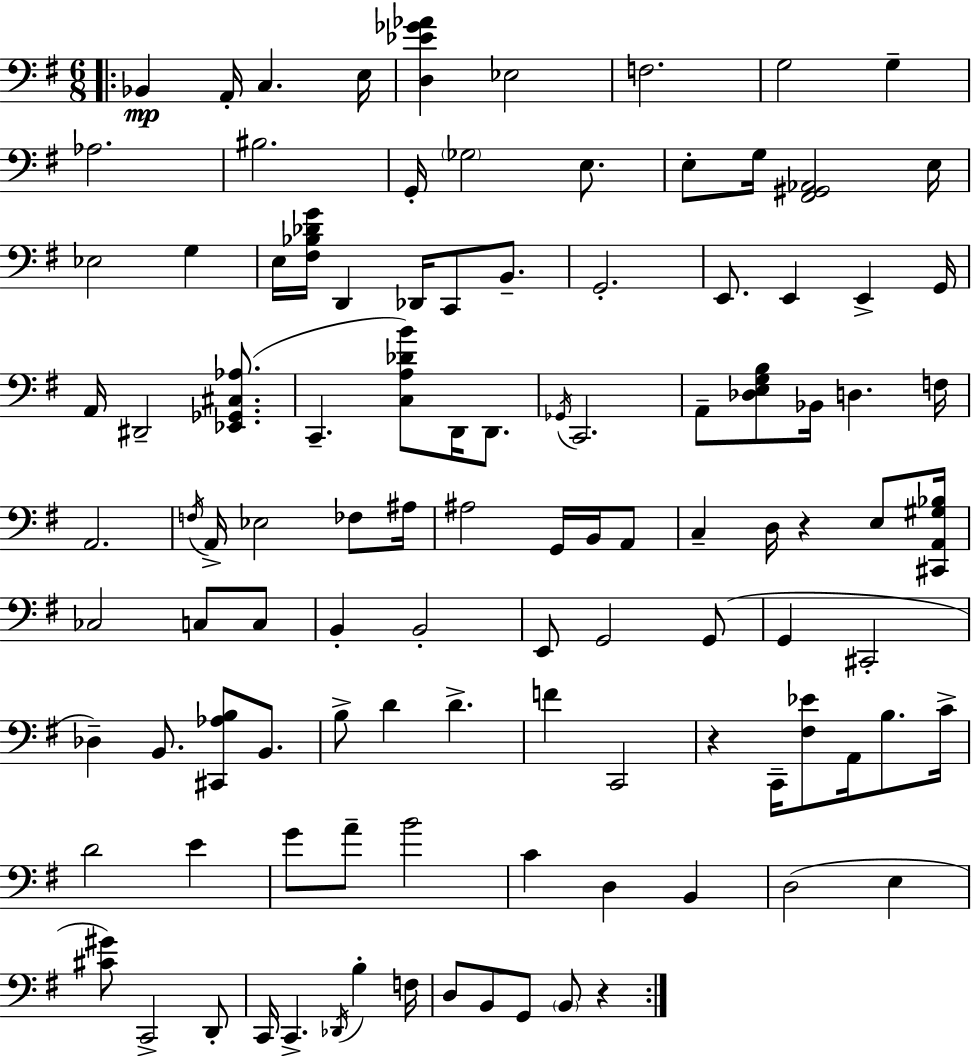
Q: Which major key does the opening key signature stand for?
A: G major